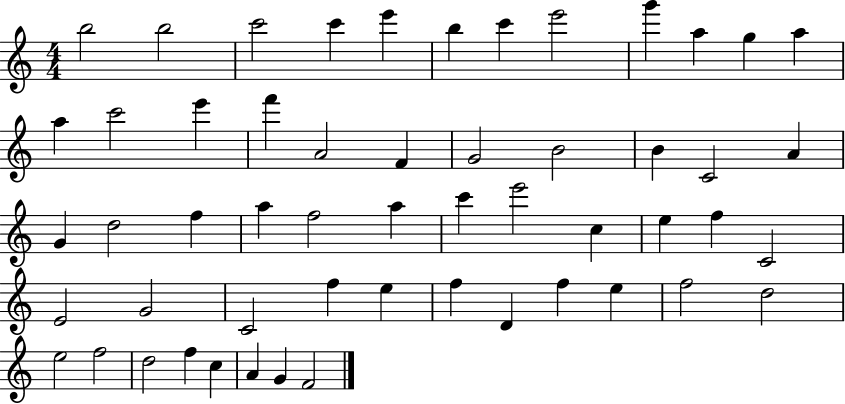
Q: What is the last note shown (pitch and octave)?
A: F4